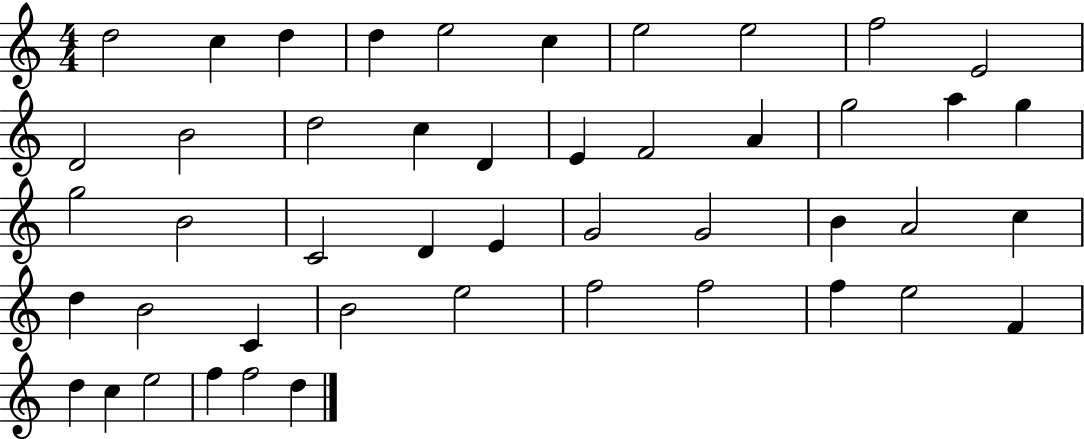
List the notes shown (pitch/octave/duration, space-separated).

D5/h C5/q D5/q D5/q E5/h C5/q E5/h E5/h F5/h E4/h D4/h B4/h D5/h C5/q D4/q E4/q F4/h A4/q G5/h A5/q G5/q G5/h B4/h C4/h D4/q E4/q G4/h G4/h B4/q A4/h C5/q D5/q B4/h C4/q B4/h E5/h F5/h F5/h F5/q E5/h F4/q D5/q C5/q E5/h F5/q F5/h D5/q